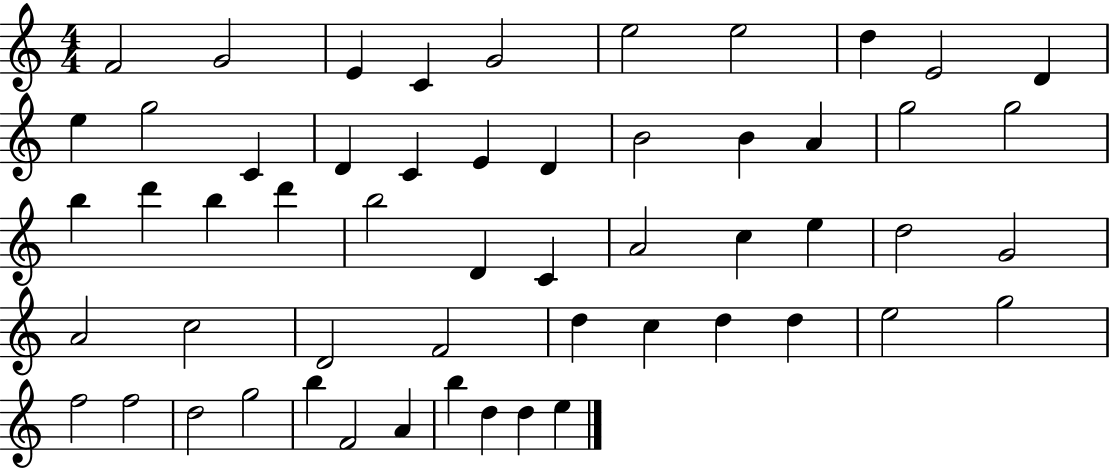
F4/h G4/h E4/q C4/q G4/h E5/h E5/h D5/q E4/h D4/q E5/q G5/h C4/q D4/q C4/q E4/q D4/q B4/h B4/q A4/q G5/h G5/h B5/q D6/q B5/q D6/q B5/h D4/q C4/q A4/h C5/q E5/q D5/h G4/h A4/h C5/h D4/h F4/h D5/q C5/q D5/q D5/q E5/h G5/h F5/h F5/h D5/h G5/h B5/q F4/h A4/q B5/q D5/q D5/q E5/q